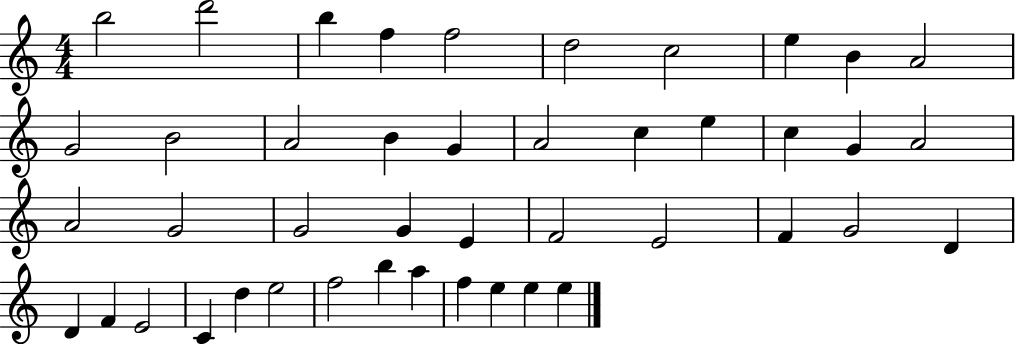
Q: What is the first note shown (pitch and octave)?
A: B5